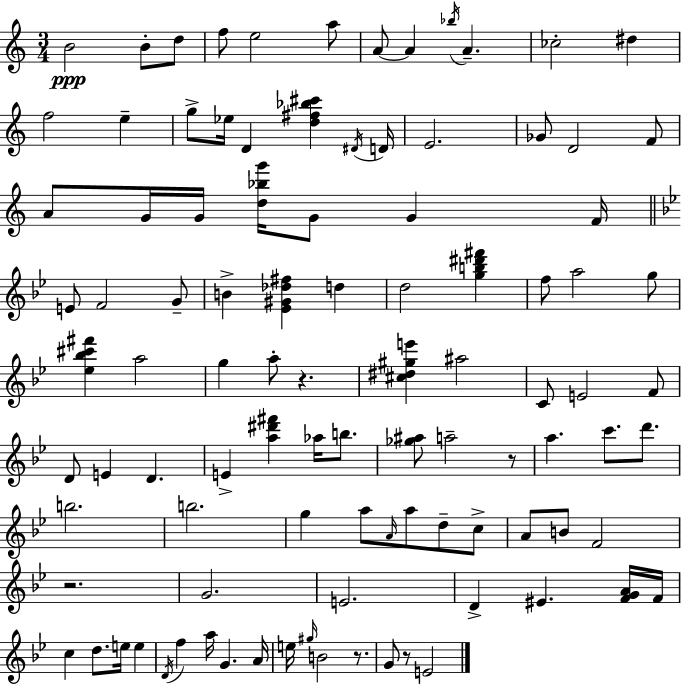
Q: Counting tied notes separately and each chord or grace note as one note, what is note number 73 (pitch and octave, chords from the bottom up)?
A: B4